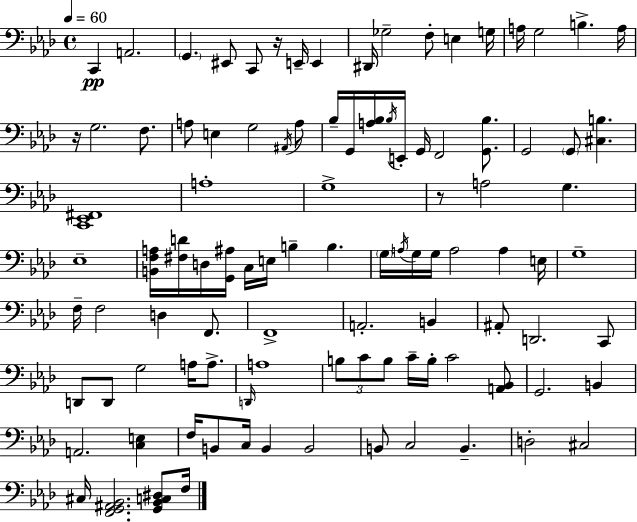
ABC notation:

X:1
T:
M:C
L:1/8
Q:1/4=60
K:Fm clef=bass
!pp!C,,2 =A,,6 | G,,3 ^E,, C,, z/2 !tenuto!=E,,/2 =E,,2 | ^D,,/2 !tenuto!_G,4 .F, =E,2 =G,/2 | =A,/2 G,4 !accent!=B,3 =A,/2 |
z/2 G,6 F,3/2 | =A, =E,2 G,4 {/^A,,/2} =A, | !tenuto!B,/2 G,,/2 [=A,B,]/2 {/B,/2} .=E,,/2 G,,/2 F,,4 [G,,B,]3/2 | G,,4 G,, [^C,=B,]3 |
[C,,E,,^F,,]8 | .=A,8 | !accent!G,8 | z =A,4 G,3 |
!tenuto!E,8 | [=B,,F,=A,]/2 [^F,=D]/2 =D,/2 [G,,^A,]/2 C,/2 =E,/2 !tenuto!=B,2 =B,3 | G,/2 {/=A,/2} G,/2 G,/2 =A,4 =A,2 =E,/2 | !tenuto!G,8 |
!tenuto!F,/2 F,4 =D,2 F,,3/2 | !accent!F,,8 | .=A,,6 =B,,2 | .^A,, =D,,6 C,, |
=D,, =D,, G,4 =A,/2 !accent!=A,3/2 | {=D,,/2} =A,8 | (3=B, C =B, !tenuto!C/2 .=B,/2 C4 [=A,,_B,,] | G,,6 =B,,2 |
=A,,6 [C,=E,]2 | F,/2 =B,, C,/2 =B,,2 =B,,4 | =B,, C,4 !tenuto!=B,,3 | .=D,4 ^C,4 |
^C,/2 [F,,G,,^A,,B,,]6 [G,,B,,=C,^D,] F,/2 |]